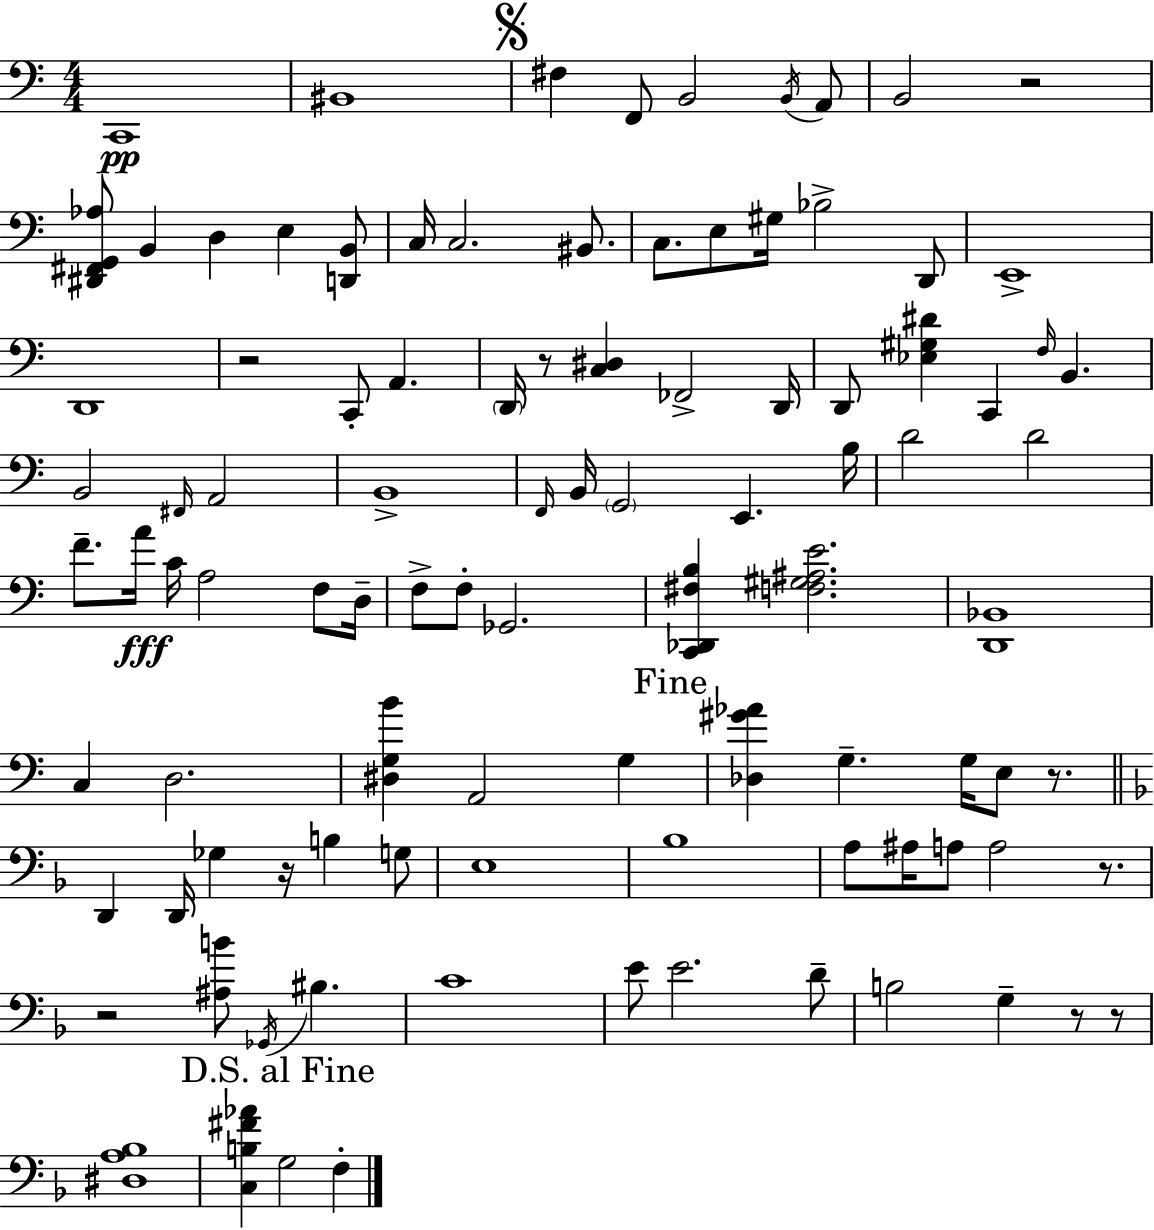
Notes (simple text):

C2/w B#2/w F#3/q F2/e B2/h {B2/s} A2/e B2/h R/h [D#2,F#2,G2,Ab3]/e B2/q D3/q E3/q [D2,B2]/e C3/s C3/h. B#2/e. C3/e. E3/e G#3/s Bb3/h D2/e E2/w D2/w R/h C2/e A2/q. D2/s R/e [C3,D#3]/q Fb2/h D2/s D2/e [Eb3,G#3,D#4]/q C2/q {F3/s} B2/q. B2/h {F#2/s} A2/h B2/w {F2/s} B2/s G2/h E2/q. B3/s D4/h D4/h F4/e. A4/s C4/s A3/h F3/e D3/s F3/e F3/e Gb2/h. [C2,Db2,F#3,B3]/q [F3,G#3,A#3,E4]/h. [D2,Bb2]/w C3/q D3/h. [D#3,G3,B4]/q A2/h G3/q [Db3,G#4,Ab4]/q G3/q. G3/s E3/e R/e. D2/q D2/s Gb3/q R/s B3/q G3/e E3/w Bb3/w A3/e A#3/s A3/e A3/h R/e. R/h [A#3,B4]/e {Gb2/s} B#3/q. C4/w E4/e E4/h. D4/e B3/h G3/q R/e R/e [D#3,A3,Bb3]/w [C3,B3,F#4,Ab4]/q G3/h F3/q